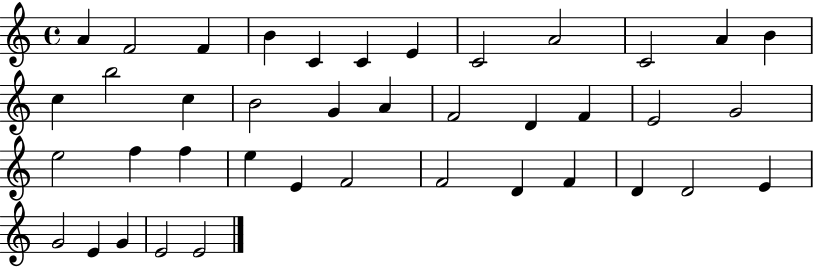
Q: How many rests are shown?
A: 0